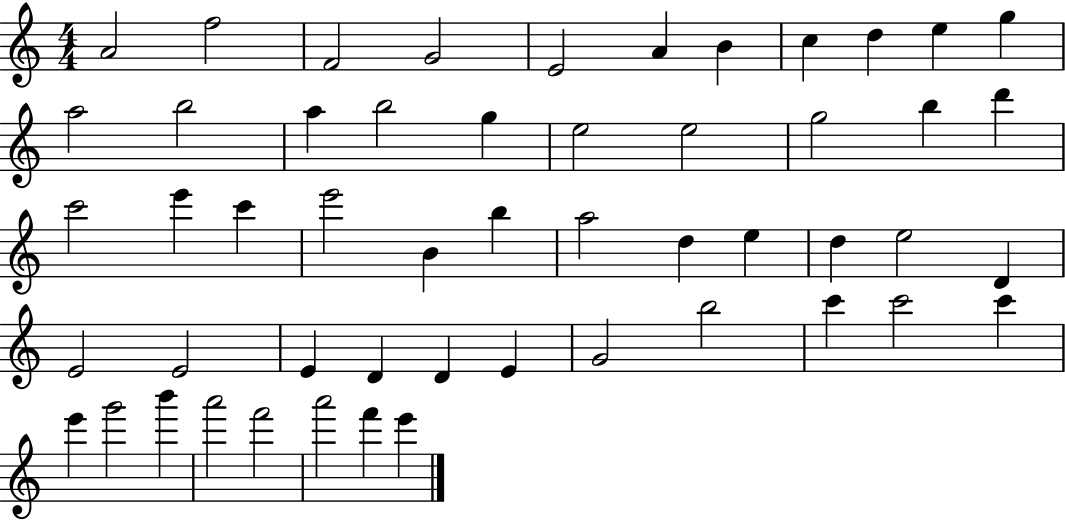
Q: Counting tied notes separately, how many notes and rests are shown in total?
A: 52